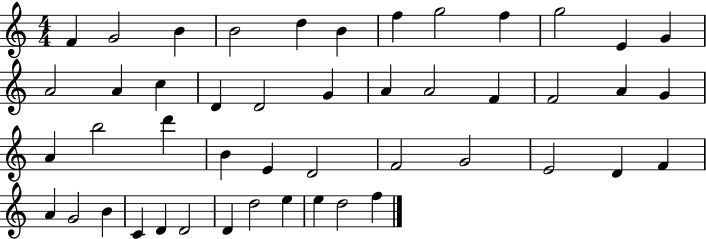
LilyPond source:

{
  \clef treble
  \numericTimeSignature
  \time 4/4
  \key c \major
  f'4 g'2 b'4 | b'2 d''4 b'4 | f''4 g''2 f''4 | g''2 e'4 g'4 | \break a'2 a'4 c''4 | d'4 d'2 g'4 | a'4 a'2 f'4 | f'2 a'4 g'4 | \break a'4 b''2 d'''4 | b'4 e'4 d'2 | f'2 g'2 | e'2 d'4 f'4 | \break a'4 g'2 b'4 | c'4 d'4 d'2 | d'4 d''2 e''4 | e''4 d''2 f''4 | \break \bar "|."
}